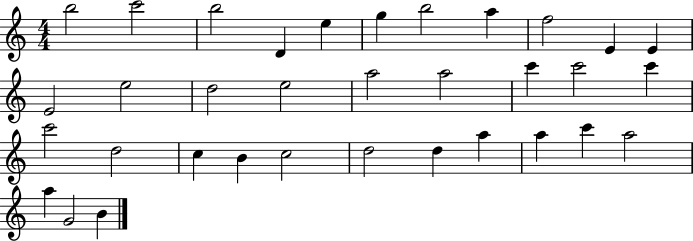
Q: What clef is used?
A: treble